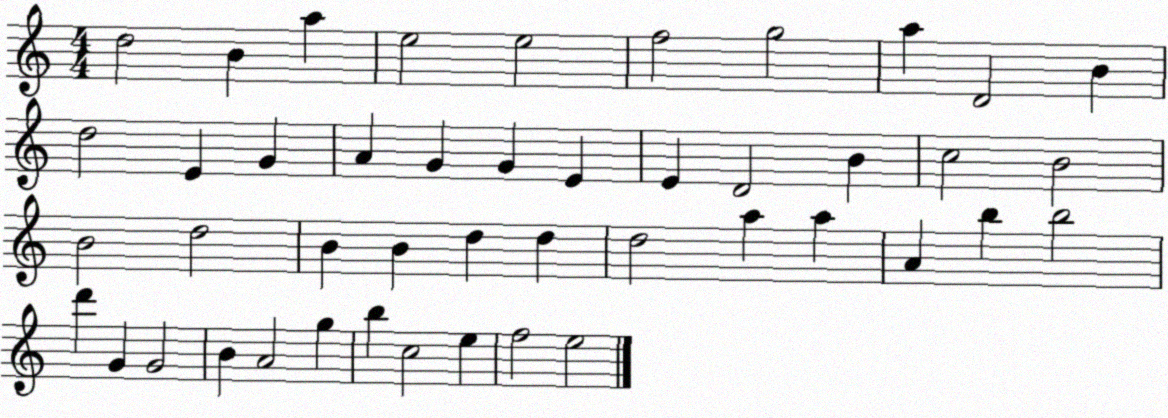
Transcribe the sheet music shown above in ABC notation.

X:1
T:
M:4/4
L:1/8
K:C
d4 B2 a2 | e4 e4 | f4 g4 | a2 D4 B2 |
d4 E2 G2 | A2 G2 G2 E2 | E2 D4 B2 | c4 B4 |
B4 d4 | B2 B2 d2 d2 | d4 a2 a2 | A2 b2 b4 |
d'2 G2 G4 | B2 A4 g2 | b2 c4 e2 | f4 e4 |]